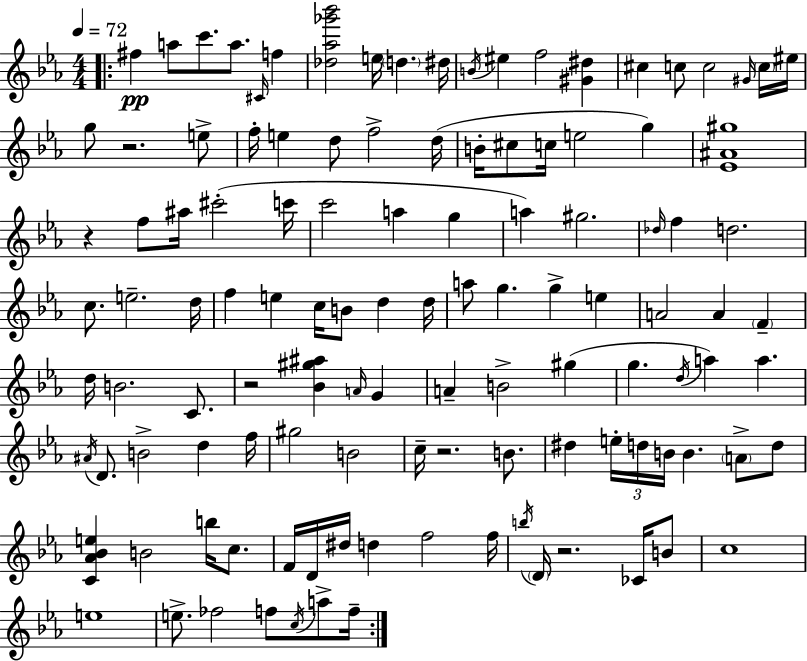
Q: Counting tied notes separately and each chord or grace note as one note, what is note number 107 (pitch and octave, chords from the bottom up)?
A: E5